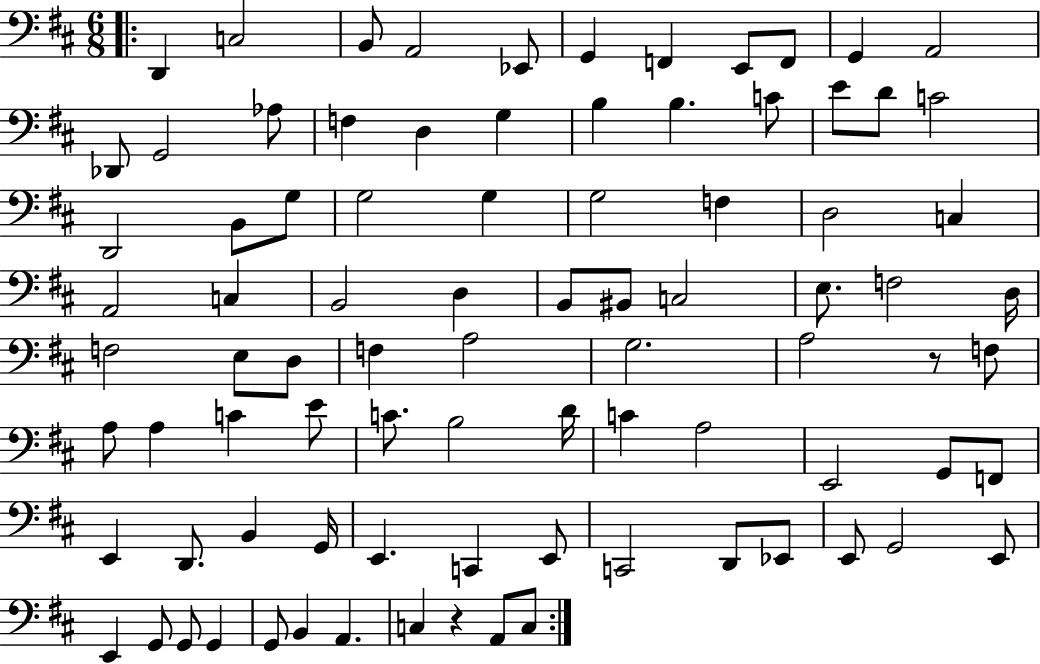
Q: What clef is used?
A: bass